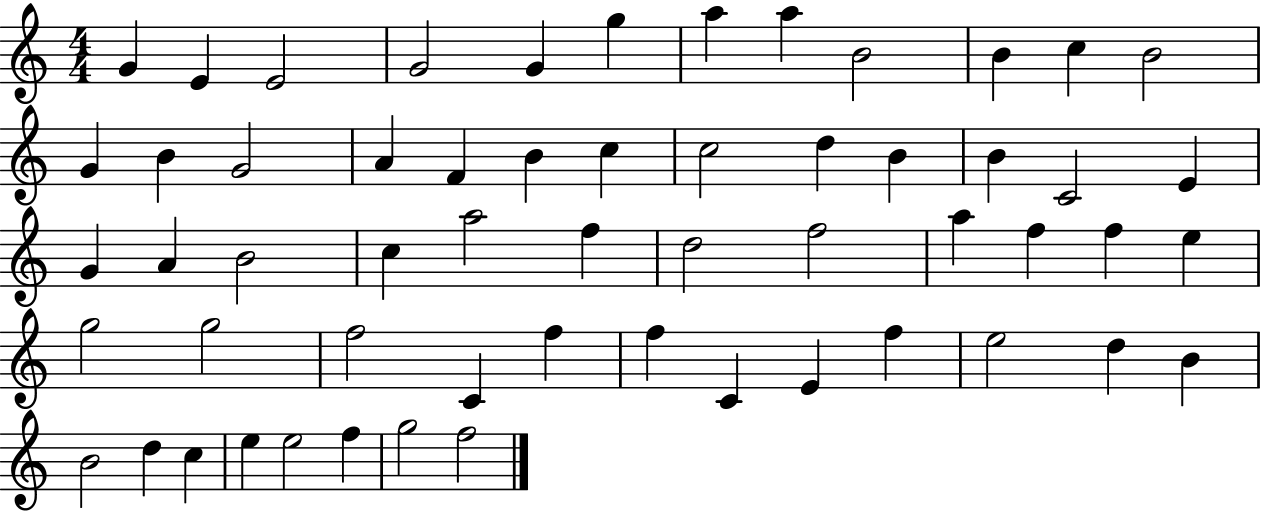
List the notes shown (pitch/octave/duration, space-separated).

G4/q E4/q E4/h G4/h G4/q G5/q A5/q A5/q B4/h B4/q C5/q B4/h G4/q B4/q G4/h A4/q F4/q B4/q C5/q C5/h D5/q B4/q B4/q C4/h E4/q G4/q A4/q B4/h C5/q A5/h F5/q D5/h F5/h A5/q F5/q F5/q E5/q G5/h G5/h F5/h C4/q F5/q F5/q C4/q E4/q F5/q E5/h D5/q B4/q B4/h D5/q C5/q E5/q E5/h F5/q G5/h F5/h